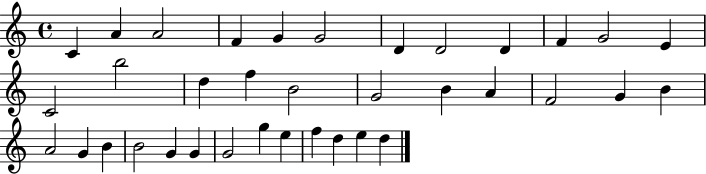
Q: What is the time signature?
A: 4/4